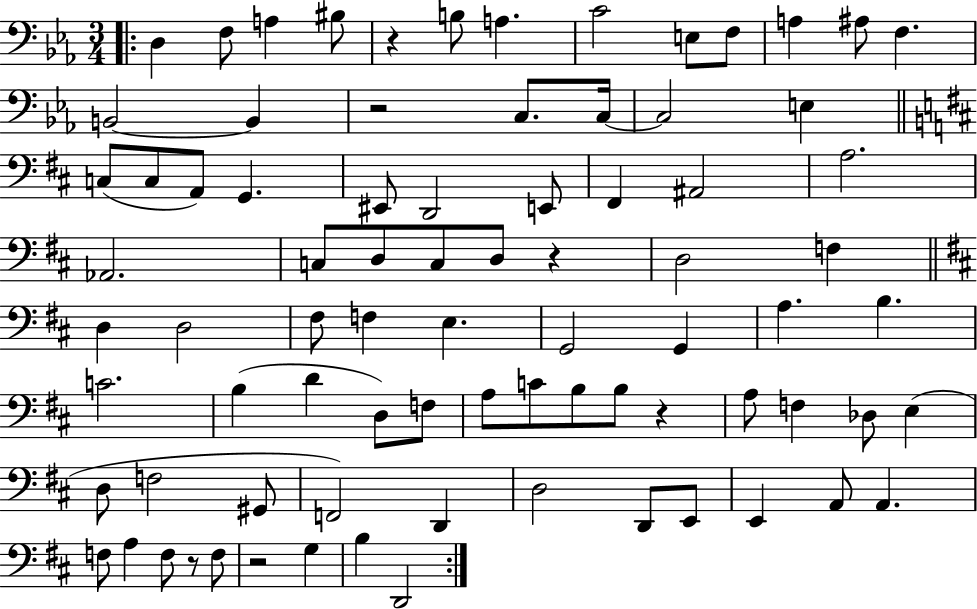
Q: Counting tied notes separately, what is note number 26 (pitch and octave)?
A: F#2